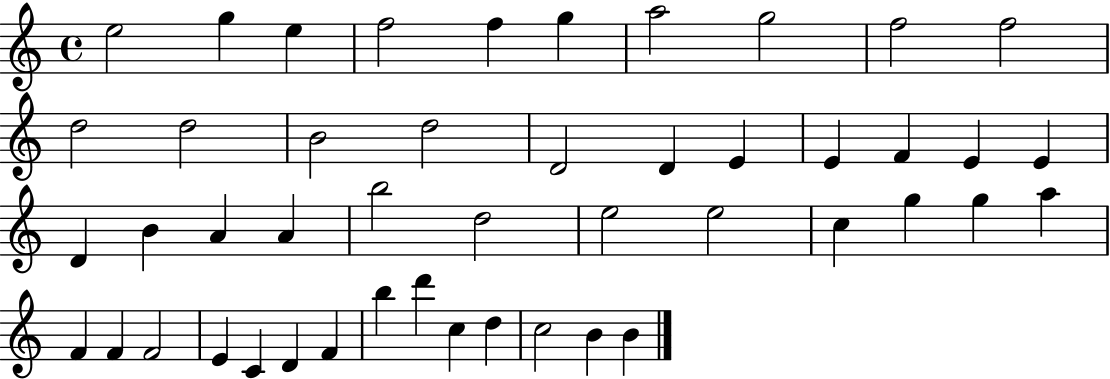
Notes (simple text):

E5/h G5/q E5/q F5/h F5/q G5/q A5/h G5/h F5/h F5/h D5/h D5/h B4/h D5/h D4/h D4/q E4/q E4/q F4/q E4/q E4/q D4/q B4/q A4/q A4/q B5/h D5/h E5/h E5/h C5/q G5/q G5/q A5/q F4/q F4/q F4/h E4/q C4/q D4/q F4/q B5/q D6/q C5/q D5/q C5/h B4/q B4/q